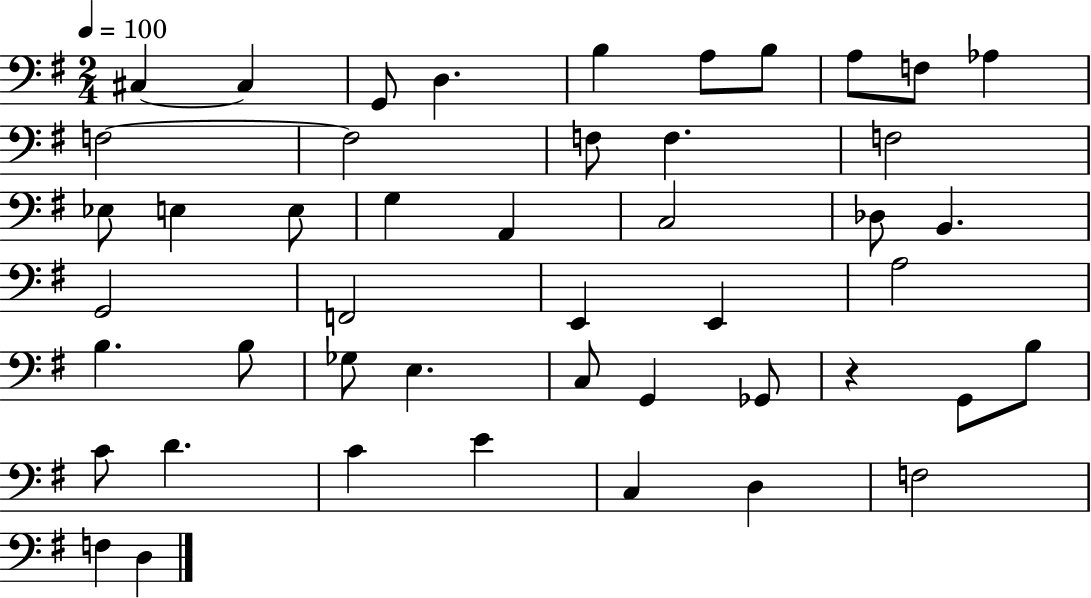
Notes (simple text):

C#3/q C#3/q G2/e D3/q. B3/q A3/e B3/e A3/e F3/e Ab3/q F3/h F3/h F3/e F3/q. F3/h Eb3/e E3/q E3/e G3/q A2/q C3/h Db3/e B2/q. G2/h F2/h E2/q E2/q A3/h B3/q. B3/e Gb3/e E3/q. C3/e G2/q Gb2/e R/q G2/e B3/e C4/e D4/q. C4/q E4/q C3/q D3/q F3/h F3/q D3/q